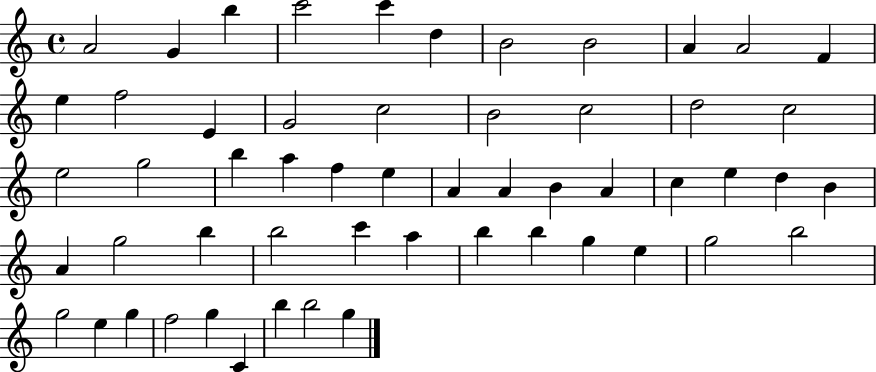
A4/h G4/q B5/q C6/h C6/q D5/q B4/h B4/h A4/q A4/h F4/q E5/q F5/h E4/q G4/h C5/h B4/h C5/h D5/h C5/h E5/h G5/h B5/q A5/q F5/q E5/q A4/q A4/q B4/q A4/q C5/q E5/q D5/q B4/q A4/q G5/h B5/q B5/h C6/q A5/q B5/q B5/q G5/q E5/q G5/h B5/h G5/h E5/q G5/q F5/h G5/q C4/q B5/q B5/h G5/q